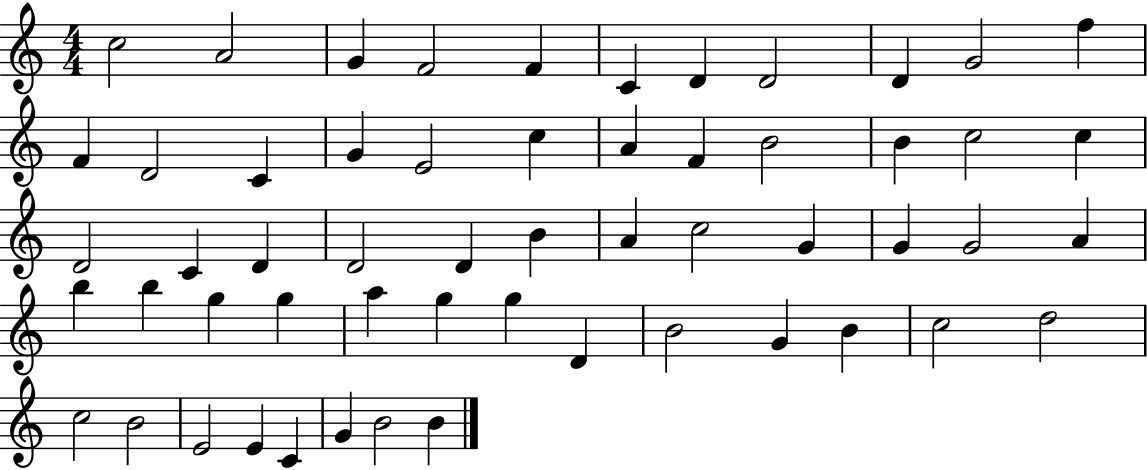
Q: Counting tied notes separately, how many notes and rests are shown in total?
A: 56